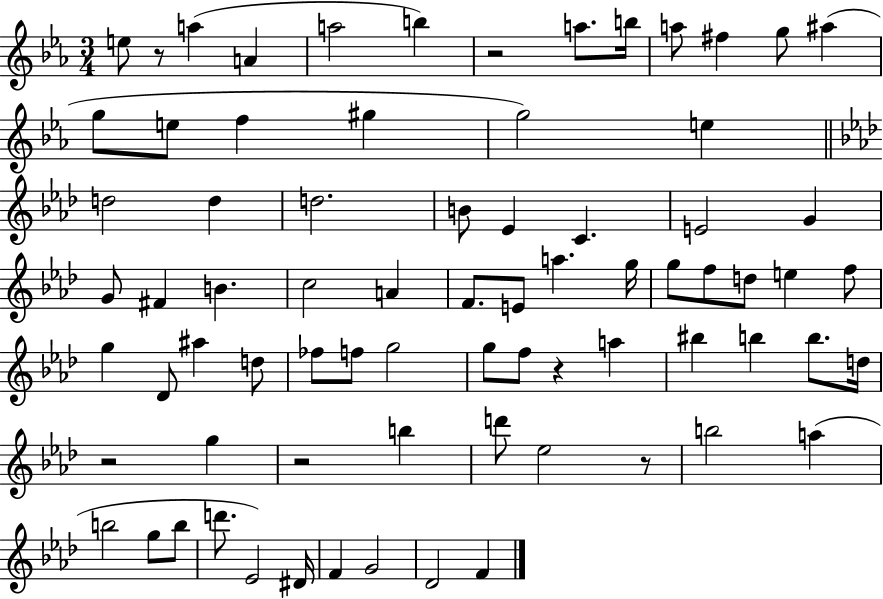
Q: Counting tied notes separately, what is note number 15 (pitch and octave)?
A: G#5